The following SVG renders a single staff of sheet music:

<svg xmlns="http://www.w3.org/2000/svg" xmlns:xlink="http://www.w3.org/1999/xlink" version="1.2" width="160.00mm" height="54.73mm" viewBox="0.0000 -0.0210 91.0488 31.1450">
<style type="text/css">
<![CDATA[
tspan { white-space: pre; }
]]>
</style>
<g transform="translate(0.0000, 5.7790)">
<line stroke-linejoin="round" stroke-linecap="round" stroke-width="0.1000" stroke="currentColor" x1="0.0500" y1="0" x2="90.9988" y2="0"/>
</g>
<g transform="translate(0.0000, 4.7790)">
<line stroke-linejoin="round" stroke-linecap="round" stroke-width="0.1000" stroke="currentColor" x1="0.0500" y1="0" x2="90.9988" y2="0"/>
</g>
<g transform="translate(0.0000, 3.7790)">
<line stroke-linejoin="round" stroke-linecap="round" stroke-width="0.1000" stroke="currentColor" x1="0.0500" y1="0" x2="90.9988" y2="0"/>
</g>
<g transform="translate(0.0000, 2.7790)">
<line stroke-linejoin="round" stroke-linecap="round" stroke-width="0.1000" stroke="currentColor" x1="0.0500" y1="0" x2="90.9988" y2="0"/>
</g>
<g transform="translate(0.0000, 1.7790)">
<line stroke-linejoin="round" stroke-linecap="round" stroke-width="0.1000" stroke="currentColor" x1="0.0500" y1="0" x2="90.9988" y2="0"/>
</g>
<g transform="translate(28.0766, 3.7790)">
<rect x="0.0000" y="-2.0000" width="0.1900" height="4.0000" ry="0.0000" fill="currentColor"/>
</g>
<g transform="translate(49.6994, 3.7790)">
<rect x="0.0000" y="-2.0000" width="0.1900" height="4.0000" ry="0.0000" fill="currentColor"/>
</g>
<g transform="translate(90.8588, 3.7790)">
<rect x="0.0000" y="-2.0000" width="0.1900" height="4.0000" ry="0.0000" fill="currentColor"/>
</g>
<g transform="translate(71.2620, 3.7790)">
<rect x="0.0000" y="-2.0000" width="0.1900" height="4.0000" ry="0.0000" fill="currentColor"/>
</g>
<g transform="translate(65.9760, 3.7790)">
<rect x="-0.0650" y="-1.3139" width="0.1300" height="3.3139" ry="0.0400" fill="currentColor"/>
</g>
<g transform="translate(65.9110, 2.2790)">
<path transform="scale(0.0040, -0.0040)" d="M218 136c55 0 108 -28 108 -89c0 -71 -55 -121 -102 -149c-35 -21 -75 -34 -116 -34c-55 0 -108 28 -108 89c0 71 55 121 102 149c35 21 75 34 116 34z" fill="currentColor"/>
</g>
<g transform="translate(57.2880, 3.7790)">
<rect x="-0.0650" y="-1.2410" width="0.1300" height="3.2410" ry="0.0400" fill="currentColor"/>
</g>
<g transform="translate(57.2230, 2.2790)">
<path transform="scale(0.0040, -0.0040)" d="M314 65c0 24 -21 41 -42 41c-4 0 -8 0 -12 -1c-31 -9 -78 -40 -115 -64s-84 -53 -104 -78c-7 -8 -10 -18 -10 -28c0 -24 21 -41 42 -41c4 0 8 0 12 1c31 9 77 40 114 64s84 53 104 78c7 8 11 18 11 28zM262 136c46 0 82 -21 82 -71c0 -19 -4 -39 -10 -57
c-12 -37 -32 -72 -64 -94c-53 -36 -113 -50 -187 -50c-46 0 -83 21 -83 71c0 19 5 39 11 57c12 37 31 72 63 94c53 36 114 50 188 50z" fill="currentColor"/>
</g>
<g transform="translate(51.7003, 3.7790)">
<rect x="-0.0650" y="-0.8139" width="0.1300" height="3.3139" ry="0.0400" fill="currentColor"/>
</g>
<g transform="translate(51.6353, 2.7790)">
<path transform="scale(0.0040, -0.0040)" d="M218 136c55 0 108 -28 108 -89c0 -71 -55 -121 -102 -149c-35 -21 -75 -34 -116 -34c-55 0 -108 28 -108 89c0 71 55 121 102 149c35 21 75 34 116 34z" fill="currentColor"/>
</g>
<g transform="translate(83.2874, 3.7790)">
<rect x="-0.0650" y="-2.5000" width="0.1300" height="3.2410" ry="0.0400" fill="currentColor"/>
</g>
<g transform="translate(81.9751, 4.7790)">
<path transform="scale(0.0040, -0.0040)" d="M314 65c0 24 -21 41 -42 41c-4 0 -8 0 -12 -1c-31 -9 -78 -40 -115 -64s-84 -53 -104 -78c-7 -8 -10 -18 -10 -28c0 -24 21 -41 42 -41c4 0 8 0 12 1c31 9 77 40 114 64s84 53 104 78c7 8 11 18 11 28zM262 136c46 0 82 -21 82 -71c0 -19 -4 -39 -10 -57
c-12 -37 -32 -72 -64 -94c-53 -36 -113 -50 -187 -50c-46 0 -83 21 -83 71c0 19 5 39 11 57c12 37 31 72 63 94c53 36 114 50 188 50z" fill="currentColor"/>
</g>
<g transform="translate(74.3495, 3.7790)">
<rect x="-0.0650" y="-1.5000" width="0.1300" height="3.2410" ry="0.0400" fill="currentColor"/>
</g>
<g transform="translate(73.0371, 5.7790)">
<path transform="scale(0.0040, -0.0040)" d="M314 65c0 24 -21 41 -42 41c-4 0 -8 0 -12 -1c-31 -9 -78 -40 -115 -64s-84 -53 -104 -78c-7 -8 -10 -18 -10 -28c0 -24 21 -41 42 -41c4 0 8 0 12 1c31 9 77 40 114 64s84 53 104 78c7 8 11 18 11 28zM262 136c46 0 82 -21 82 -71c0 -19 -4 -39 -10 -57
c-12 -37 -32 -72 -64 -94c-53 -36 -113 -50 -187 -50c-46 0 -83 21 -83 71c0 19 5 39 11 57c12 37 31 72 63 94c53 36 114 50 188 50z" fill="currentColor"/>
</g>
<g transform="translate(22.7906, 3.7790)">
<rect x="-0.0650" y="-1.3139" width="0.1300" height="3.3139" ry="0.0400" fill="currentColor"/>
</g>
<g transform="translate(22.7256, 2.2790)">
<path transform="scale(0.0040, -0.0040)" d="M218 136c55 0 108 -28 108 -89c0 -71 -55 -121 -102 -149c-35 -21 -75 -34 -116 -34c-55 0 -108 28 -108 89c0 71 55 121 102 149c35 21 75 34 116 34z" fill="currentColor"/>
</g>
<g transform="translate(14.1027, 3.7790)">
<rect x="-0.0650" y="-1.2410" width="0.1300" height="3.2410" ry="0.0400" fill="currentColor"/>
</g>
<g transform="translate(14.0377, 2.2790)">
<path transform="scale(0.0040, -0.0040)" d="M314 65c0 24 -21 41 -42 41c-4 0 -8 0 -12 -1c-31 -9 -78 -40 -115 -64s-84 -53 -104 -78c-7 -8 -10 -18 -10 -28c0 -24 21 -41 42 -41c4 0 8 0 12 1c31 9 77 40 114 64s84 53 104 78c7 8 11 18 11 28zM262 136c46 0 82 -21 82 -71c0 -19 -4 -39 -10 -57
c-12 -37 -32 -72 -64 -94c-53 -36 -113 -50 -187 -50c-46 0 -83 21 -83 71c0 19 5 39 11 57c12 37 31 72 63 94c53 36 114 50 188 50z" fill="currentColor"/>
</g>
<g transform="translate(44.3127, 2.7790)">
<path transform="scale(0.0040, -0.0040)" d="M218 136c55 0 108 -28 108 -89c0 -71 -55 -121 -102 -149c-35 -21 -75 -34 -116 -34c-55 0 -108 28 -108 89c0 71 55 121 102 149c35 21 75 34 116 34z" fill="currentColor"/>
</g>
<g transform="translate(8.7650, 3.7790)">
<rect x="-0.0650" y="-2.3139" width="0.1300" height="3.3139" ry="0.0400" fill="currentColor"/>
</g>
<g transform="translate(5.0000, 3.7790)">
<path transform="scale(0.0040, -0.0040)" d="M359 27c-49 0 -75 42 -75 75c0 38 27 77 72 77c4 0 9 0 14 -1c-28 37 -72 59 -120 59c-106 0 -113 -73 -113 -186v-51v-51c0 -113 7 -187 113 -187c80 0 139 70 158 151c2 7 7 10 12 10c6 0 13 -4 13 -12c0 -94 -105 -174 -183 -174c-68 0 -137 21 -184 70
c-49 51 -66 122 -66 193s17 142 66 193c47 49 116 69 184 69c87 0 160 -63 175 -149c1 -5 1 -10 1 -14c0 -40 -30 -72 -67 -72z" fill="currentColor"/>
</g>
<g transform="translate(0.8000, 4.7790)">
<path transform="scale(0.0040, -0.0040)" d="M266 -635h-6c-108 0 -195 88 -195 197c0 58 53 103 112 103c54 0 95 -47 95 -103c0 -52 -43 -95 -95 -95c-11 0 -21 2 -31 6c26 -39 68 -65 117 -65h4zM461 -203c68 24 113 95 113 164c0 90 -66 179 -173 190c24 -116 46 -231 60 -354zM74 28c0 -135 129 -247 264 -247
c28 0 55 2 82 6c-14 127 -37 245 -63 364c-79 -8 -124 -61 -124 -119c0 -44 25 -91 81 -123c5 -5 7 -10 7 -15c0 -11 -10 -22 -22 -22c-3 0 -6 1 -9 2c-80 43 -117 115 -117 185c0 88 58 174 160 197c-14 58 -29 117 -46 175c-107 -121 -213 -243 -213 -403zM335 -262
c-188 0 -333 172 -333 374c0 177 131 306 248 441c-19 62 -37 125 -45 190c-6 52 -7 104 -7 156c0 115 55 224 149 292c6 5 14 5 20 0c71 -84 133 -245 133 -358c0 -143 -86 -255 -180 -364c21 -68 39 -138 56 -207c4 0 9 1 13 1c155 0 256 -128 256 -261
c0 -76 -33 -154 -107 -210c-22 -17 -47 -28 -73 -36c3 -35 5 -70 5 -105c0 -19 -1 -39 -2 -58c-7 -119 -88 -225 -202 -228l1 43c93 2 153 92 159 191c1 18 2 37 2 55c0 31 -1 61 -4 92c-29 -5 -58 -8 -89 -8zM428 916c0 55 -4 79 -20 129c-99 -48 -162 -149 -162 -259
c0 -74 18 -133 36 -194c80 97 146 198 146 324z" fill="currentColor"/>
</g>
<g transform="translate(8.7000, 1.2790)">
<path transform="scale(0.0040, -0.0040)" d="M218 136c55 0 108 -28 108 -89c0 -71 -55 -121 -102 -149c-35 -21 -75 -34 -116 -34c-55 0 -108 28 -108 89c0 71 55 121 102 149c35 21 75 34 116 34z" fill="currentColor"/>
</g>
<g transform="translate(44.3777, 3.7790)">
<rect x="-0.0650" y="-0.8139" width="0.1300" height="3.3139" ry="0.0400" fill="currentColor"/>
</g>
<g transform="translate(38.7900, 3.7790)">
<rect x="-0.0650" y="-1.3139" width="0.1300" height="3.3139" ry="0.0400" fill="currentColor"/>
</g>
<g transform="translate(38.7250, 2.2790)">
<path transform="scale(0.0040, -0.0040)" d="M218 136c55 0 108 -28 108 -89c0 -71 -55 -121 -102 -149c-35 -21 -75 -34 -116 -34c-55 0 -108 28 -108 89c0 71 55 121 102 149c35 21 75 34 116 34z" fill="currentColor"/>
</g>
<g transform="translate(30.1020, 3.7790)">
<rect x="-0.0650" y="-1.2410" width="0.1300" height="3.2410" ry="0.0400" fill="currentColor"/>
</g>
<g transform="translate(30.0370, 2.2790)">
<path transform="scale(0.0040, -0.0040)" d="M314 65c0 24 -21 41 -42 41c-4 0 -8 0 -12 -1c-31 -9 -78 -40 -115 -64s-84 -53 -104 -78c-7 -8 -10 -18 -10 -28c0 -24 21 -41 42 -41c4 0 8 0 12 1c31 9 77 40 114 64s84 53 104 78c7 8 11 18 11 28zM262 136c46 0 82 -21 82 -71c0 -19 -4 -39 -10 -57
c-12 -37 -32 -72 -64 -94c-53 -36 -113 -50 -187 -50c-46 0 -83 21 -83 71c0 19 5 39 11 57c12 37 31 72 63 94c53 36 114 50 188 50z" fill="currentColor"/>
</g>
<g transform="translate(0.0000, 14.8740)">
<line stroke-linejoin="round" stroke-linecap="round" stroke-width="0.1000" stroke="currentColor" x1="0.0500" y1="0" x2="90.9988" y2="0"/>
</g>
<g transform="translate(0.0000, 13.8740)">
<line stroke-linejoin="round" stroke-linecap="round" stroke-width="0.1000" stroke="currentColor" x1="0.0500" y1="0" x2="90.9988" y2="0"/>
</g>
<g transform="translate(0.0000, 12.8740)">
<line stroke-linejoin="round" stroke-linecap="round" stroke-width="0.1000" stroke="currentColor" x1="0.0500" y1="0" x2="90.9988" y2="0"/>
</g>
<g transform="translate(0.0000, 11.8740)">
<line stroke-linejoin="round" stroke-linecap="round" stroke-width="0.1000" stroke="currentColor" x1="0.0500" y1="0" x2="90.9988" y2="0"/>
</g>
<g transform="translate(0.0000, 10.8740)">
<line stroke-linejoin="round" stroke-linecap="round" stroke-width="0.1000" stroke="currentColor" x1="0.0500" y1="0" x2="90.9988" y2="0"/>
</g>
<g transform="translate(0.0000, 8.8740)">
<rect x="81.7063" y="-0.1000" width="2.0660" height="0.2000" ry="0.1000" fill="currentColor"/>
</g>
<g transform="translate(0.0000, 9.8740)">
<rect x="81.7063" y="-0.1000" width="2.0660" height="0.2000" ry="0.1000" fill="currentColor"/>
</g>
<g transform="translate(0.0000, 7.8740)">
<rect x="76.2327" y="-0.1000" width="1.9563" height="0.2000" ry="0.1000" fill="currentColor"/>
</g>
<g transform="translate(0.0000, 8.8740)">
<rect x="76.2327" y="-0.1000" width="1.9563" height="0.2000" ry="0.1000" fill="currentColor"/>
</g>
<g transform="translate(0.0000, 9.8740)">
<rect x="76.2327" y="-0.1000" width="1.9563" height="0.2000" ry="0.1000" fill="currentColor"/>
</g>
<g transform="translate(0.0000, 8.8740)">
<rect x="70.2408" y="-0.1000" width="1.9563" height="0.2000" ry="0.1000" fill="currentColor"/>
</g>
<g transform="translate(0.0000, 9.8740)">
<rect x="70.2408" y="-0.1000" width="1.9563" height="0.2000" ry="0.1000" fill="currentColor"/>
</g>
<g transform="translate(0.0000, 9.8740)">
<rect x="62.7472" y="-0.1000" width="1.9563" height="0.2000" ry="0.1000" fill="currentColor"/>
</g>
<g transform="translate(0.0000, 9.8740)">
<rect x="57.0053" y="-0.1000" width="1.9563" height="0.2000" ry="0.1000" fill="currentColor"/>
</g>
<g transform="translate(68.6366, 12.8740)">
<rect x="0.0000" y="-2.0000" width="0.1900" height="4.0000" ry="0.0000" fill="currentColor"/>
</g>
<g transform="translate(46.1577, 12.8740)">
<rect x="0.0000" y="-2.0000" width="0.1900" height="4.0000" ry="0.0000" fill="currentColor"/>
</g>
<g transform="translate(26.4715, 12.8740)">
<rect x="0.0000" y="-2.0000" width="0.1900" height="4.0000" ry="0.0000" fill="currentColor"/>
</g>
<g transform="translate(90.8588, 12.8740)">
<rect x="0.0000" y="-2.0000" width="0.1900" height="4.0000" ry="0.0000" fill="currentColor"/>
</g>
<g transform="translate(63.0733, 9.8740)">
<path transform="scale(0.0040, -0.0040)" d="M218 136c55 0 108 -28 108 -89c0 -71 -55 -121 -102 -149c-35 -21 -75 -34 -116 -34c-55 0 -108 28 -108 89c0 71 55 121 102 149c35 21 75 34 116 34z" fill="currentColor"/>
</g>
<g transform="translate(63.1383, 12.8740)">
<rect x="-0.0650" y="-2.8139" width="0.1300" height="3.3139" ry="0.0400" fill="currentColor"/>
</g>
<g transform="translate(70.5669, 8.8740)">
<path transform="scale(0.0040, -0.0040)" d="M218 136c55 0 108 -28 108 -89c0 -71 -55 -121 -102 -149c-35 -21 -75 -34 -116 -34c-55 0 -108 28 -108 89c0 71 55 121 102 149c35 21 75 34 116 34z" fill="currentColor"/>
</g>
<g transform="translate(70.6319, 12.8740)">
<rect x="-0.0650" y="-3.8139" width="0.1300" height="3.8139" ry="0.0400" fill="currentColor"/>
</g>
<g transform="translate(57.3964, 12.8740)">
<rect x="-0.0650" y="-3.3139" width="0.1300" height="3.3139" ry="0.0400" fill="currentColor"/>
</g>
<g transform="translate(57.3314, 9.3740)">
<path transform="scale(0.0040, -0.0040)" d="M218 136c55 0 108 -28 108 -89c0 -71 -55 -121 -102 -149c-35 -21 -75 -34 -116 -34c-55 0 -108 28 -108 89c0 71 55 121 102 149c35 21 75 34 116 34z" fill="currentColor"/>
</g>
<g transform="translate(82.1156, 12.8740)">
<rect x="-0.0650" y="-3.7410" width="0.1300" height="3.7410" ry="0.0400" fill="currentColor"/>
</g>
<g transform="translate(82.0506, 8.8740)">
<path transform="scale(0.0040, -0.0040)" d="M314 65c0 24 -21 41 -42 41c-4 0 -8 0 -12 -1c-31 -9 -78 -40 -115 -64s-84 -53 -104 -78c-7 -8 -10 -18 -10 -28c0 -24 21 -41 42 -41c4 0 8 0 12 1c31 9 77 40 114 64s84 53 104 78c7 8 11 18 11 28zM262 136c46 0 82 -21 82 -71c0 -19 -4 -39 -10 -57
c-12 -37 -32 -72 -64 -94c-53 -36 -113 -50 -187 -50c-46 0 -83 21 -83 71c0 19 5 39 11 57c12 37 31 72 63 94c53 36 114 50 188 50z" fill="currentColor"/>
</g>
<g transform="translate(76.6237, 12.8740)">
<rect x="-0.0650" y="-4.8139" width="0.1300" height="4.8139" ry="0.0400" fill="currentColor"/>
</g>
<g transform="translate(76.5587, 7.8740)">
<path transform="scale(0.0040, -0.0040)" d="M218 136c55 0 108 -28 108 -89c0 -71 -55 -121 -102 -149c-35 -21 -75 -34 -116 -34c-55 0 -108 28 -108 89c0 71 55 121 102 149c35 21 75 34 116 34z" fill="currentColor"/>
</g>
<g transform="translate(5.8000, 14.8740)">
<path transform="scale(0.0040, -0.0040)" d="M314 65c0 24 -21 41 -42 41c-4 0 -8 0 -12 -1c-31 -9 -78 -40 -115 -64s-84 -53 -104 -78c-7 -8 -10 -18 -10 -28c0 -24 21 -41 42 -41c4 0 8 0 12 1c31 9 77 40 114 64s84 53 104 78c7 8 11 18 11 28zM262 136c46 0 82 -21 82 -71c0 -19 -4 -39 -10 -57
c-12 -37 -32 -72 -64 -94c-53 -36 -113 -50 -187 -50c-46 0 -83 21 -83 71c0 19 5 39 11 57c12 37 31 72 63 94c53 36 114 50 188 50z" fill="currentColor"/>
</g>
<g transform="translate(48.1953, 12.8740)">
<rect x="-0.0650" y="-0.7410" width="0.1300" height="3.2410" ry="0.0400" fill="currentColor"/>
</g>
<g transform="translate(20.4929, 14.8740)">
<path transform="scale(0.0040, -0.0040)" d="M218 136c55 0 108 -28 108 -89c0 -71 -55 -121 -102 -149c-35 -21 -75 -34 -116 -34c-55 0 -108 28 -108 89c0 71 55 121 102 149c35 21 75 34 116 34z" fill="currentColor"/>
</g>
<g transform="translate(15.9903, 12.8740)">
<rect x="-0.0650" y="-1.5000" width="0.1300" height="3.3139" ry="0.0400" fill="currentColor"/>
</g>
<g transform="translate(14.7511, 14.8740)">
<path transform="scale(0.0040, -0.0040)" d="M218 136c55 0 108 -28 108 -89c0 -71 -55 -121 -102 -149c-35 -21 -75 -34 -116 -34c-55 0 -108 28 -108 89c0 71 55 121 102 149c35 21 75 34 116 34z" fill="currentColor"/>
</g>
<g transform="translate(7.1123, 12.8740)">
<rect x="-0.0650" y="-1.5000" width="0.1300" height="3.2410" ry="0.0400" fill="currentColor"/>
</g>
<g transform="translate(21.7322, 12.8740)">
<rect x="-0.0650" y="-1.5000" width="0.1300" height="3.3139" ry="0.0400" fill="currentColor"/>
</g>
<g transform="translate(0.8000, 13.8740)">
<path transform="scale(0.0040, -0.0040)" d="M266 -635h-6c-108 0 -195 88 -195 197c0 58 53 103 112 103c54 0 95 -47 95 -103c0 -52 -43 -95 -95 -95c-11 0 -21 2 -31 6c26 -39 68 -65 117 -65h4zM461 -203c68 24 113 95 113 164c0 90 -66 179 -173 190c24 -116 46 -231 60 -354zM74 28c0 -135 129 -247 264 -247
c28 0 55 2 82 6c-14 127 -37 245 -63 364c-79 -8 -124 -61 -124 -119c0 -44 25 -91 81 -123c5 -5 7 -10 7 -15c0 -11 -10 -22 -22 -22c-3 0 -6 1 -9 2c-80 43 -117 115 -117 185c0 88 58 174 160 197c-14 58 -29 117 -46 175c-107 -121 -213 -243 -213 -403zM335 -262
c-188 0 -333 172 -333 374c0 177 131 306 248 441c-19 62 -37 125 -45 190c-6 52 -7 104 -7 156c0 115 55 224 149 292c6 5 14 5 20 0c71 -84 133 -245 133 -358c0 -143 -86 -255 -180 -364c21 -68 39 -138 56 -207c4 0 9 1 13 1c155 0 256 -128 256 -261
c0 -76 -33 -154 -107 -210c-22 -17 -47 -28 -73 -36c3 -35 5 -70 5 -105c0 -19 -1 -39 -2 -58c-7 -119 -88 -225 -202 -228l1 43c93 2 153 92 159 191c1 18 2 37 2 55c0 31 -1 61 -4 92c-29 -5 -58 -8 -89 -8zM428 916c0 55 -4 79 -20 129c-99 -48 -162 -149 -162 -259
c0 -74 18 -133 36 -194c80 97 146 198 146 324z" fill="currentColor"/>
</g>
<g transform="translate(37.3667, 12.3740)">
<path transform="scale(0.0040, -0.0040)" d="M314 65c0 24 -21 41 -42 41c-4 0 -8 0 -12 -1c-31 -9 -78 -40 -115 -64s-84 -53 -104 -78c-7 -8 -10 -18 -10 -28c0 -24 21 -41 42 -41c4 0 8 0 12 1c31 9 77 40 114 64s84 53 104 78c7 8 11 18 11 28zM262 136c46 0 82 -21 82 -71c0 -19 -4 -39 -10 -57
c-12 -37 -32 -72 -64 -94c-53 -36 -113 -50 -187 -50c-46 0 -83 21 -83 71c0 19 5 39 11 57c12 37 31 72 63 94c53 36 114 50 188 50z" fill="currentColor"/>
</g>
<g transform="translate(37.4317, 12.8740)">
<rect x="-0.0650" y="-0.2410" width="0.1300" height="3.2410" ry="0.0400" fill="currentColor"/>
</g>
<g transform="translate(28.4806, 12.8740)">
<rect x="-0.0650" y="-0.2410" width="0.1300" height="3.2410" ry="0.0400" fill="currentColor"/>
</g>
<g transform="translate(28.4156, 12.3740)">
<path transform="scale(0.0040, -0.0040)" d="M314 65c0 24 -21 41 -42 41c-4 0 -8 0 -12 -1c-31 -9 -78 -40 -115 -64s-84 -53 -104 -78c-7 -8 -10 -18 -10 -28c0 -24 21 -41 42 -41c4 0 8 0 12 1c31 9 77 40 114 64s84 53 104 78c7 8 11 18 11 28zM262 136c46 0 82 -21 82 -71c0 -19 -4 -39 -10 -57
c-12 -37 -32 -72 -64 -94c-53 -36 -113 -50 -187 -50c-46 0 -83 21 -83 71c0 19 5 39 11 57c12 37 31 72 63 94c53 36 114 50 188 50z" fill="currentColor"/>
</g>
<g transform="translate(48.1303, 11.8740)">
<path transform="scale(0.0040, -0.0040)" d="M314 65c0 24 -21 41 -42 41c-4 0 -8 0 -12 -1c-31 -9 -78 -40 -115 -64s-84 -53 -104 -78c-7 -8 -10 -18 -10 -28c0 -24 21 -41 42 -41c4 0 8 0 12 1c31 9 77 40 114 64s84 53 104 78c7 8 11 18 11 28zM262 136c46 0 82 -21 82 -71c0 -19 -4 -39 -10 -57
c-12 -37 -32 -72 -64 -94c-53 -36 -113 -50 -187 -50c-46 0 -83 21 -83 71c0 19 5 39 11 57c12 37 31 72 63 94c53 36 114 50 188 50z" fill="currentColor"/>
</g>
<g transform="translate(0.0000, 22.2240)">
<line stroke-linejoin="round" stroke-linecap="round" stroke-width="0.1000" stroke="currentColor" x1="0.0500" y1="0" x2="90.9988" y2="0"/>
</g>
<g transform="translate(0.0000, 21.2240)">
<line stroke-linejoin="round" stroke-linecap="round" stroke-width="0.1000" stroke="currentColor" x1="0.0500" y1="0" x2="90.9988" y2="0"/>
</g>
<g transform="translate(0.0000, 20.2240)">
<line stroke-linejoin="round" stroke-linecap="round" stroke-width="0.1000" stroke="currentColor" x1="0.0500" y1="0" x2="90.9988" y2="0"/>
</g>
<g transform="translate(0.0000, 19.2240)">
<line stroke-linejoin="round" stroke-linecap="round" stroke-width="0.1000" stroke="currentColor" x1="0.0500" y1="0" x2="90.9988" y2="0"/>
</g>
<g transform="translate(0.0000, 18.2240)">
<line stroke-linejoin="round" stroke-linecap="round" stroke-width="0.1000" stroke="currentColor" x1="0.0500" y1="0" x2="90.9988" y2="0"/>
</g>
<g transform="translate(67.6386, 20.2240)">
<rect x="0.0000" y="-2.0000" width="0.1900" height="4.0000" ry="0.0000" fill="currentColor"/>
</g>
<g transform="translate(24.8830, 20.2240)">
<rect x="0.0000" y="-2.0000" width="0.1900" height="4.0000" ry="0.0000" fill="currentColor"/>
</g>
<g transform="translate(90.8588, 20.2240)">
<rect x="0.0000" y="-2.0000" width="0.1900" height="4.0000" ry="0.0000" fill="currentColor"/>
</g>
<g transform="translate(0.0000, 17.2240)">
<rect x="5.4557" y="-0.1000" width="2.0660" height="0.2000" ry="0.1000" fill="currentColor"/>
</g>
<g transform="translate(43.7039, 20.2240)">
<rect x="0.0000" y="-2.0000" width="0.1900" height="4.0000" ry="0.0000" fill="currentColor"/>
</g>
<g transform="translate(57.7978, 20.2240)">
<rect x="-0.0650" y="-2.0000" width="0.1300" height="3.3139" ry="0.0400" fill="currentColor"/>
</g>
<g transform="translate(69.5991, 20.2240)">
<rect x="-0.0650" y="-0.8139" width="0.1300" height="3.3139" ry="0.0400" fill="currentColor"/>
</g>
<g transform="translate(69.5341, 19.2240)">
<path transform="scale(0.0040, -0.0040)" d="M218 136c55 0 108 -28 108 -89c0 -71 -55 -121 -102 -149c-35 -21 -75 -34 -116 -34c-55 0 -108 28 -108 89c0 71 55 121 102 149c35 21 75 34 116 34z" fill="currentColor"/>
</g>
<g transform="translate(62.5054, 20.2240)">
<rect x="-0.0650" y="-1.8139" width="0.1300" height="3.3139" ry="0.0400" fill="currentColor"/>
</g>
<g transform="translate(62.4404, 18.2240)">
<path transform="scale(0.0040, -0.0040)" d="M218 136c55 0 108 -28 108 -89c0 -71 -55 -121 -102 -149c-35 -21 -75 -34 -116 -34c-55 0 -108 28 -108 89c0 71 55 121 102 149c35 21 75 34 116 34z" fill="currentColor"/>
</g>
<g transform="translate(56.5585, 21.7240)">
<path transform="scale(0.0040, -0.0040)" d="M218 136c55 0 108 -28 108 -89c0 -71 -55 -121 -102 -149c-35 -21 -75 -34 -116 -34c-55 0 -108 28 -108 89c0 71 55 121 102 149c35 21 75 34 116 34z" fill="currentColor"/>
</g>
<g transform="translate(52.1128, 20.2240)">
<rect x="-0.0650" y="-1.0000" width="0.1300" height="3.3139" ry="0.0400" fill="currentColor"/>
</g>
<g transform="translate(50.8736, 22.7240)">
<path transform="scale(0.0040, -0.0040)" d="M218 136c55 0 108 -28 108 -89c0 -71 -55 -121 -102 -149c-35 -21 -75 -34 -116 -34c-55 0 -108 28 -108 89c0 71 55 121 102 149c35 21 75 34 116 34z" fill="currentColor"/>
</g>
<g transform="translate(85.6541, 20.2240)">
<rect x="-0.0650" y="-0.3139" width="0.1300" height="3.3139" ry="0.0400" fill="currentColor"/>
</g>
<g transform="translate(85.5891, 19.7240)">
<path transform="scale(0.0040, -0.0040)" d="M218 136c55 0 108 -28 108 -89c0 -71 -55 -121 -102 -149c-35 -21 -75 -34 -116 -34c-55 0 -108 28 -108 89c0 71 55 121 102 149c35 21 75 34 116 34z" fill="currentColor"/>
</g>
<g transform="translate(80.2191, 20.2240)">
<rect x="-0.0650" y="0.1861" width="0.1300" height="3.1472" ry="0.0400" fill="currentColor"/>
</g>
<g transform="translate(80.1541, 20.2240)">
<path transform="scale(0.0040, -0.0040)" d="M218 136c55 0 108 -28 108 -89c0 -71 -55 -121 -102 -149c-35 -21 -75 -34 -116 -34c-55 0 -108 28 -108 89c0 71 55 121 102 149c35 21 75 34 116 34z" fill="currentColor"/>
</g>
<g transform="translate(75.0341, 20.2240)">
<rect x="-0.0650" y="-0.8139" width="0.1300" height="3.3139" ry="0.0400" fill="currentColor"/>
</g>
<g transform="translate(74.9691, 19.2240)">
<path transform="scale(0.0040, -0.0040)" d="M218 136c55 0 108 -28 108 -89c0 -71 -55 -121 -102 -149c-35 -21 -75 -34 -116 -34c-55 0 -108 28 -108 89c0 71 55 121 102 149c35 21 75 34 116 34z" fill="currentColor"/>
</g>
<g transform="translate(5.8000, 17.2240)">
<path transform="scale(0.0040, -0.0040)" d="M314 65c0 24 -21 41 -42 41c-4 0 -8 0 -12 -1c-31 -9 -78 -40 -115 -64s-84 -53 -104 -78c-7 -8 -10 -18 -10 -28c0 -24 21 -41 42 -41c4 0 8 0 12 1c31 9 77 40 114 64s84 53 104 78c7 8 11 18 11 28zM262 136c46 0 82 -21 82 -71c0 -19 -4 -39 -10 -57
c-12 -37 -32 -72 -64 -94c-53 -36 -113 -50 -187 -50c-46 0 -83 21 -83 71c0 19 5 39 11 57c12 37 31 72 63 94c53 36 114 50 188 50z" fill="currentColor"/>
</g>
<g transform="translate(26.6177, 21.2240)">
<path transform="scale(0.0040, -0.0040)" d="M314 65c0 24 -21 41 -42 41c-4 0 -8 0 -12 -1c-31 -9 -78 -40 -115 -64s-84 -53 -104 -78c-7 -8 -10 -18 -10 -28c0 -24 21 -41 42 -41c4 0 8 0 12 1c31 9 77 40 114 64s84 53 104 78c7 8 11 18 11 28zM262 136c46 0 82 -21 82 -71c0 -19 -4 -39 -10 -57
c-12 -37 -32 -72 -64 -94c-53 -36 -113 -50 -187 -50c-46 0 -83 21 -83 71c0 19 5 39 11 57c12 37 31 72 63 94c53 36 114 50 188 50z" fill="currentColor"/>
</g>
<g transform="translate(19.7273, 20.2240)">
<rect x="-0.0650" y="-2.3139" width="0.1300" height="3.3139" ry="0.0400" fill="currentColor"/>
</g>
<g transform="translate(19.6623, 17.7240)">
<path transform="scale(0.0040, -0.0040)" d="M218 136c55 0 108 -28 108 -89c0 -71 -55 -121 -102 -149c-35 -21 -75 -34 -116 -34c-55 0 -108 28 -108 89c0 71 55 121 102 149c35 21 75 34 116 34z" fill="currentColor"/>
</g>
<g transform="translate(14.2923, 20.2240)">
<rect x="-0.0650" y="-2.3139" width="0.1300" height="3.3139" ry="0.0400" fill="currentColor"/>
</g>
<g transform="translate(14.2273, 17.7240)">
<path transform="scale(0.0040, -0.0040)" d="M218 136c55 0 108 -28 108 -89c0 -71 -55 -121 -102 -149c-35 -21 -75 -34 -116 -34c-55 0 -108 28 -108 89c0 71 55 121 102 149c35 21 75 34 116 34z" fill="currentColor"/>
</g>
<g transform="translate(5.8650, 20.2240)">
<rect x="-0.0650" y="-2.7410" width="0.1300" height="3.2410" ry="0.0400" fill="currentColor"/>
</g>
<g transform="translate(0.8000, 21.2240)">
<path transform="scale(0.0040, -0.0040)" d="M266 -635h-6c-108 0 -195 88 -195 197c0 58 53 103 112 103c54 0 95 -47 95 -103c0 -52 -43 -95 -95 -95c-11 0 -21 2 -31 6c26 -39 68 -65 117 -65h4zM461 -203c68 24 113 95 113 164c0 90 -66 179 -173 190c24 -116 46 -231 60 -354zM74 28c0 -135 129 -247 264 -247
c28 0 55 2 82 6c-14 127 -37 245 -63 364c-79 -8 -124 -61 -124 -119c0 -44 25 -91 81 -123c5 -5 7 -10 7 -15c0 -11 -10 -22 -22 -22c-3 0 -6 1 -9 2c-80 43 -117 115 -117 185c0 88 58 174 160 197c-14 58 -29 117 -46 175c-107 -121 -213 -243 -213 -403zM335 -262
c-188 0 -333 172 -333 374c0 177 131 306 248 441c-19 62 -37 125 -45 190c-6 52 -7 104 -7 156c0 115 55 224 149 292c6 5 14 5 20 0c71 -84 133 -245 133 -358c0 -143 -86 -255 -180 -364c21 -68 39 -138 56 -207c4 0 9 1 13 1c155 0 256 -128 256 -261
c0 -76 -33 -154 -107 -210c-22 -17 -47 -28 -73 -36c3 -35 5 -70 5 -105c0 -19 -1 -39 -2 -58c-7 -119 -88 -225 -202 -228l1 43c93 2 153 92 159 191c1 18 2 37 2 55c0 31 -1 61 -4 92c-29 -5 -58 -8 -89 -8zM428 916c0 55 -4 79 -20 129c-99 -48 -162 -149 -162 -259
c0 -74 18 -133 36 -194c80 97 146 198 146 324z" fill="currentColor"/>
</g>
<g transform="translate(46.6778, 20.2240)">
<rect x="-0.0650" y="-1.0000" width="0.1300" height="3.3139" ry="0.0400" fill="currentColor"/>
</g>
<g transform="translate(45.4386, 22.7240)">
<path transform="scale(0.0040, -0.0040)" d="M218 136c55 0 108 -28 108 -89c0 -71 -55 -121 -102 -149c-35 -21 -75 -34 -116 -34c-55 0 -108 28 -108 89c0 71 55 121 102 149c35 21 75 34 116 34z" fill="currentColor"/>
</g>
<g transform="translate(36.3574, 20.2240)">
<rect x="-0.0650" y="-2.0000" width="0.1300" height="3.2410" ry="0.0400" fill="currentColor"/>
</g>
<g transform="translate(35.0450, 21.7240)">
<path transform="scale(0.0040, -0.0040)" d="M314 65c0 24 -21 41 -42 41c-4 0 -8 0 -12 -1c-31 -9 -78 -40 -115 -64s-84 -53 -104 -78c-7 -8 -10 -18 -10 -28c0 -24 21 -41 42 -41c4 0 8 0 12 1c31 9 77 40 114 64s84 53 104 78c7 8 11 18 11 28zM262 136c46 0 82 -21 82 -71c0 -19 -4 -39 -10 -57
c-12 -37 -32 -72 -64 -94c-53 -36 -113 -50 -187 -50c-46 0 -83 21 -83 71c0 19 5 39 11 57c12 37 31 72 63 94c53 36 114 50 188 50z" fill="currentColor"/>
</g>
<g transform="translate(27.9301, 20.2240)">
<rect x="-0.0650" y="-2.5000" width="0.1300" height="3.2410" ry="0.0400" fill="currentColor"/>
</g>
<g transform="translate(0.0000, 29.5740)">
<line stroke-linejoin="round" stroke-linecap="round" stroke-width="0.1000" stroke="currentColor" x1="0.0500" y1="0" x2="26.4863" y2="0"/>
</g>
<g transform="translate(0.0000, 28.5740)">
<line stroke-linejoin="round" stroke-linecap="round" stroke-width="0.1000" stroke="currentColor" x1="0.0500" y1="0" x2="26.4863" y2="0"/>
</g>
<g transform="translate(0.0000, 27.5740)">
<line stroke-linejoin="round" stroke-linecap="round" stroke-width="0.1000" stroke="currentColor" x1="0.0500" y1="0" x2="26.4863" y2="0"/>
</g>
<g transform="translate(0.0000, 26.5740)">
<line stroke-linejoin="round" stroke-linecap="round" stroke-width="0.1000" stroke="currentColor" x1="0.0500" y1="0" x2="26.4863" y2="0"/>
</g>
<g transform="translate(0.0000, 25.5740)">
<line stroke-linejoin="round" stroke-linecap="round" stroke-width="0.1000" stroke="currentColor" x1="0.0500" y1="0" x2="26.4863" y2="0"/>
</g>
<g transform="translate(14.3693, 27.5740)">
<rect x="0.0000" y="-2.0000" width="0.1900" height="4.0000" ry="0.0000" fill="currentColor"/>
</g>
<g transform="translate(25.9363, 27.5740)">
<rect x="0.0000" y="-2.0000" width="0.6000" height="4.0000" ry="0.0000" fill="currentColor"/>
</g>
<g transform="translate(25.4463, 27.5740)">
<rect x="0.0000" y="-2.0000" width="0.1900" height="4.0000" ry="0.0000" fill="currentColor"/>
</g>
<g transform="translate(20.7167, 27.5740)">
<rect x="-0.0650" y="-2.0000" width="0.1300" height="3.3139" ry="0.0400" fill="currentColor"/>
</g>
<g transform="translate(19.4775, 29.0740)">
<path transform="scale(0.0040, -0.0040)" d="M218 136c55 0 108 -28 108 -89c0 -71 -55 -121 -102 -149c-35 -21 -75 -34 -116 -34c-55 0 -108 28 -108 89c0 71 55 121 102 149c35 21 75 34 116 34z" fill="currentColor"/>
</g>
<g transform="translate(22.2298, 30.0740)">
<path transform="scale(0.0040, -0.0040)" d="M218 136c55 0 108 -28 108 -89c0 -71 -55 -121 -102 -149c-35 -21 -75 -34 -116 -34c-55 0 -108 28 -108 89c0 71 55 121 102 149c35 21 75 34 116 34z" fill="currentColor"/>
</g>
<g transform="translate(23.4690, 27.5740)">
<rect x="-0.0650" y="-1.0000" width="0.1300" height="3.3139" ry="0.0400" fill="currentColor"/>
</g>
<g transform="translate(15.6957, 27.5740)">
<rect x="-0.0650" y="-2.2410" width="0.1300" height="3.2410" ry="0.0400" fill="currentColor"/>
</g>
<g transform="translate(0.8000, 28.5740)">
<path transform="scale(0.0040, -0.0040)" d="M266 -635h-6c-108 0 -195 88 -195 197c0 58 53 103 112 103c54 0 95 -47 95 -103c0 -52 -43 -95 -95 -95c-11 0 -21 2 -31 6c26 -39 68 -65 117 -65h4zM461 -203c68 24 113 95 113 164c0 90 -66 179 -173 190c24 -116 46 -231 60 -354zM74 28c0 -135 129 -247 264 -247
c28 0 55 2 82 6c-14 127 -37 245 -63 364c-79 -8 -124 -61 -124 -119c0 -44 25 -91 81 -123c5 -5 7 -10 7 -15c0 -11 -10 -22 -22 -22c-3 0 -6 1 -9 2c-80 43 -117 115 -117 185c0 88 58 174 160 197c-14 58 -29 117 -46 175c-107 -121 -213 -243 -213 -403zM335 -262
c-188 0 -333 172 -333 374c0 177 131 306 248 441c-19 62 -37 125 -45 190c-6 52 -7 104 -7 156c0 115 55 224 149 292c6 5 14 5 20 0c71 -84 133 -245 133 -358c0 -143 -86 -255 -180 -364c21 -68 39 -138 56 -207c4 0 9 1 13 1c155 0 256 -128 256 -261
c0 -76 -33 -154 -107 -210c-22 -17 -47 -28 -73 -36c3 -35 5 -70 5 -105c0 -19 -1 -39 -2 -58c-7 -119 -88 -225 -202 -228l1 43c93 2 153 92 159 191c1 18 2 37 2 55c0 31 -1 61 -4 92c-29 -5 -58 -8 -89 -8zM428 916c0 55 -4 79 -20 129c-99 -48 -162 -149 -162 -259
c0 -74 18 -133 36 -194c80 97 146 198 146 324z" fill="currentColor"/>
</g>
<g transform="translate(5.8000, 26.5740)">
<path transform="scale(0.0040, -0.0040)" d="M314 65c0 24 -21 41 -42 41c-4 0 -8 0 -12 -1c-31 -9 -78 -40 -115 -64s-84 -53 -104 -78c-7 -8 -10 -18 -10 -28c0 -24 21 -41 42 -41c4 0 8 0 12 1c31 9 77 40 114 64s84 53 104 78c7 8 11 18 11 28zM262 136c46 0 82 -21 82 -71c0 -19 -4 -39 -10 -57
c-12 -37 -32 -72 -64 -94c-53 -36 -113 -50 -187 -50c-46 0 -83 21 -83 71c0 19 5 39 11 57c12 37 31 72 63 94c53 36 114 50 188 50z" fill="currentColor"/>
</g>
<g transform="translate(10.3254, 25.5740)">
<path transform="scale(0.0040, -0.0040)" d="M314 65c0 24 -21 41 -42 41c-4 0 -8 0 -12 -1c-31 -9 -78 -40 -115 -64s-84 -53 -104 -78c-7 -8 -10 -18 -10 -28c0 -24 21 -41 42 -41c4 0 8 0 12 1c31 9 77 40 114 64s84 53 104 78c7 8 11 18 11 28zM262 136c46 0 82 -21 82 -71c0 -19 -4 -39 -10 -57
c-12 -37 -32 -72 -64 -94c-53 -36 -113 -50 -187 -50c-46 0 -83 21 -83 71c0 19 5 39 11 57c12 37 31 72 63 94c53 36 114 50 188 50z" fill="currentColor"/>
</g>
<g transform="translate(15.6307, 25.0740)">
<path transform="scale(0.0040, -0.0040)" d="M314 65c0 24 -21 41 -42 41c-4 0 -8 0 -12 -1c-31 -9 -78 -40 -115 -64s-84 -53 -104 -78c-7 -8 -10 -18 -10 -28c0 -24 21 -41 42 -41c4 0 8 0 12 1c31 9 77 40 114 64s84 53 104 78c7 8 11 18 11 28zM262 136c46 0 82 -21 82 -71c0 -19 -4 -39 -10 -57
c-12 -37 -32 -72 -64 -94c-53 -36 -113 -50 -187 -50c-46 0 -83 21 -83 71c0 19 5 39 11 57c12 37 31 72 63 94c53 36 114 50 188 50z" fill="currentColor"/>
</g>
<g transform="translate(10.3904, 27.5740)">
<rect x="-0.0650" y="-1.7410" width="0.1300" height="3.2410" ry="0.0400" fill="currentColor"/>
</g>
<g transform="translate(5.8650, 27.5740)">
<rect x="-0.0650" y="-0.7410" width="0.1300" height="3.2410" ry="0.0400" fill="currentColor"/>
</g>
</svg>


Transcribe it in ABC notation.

X:1
T:
M:C
L:1/8
K:C
g2 e4 e2 | e4 e2 d2 | d2 e4 e2 | E4 G4 |
E4 E2 E2 | c4 c4 | d4 b2 a2 | c'2 e'2 c'4 |
a4 g2 g2 | G4 F4 | D2 D2 F2 f2 | d2 d2 B2 c2 |
d4 f4 | g4 F2 D2 |]